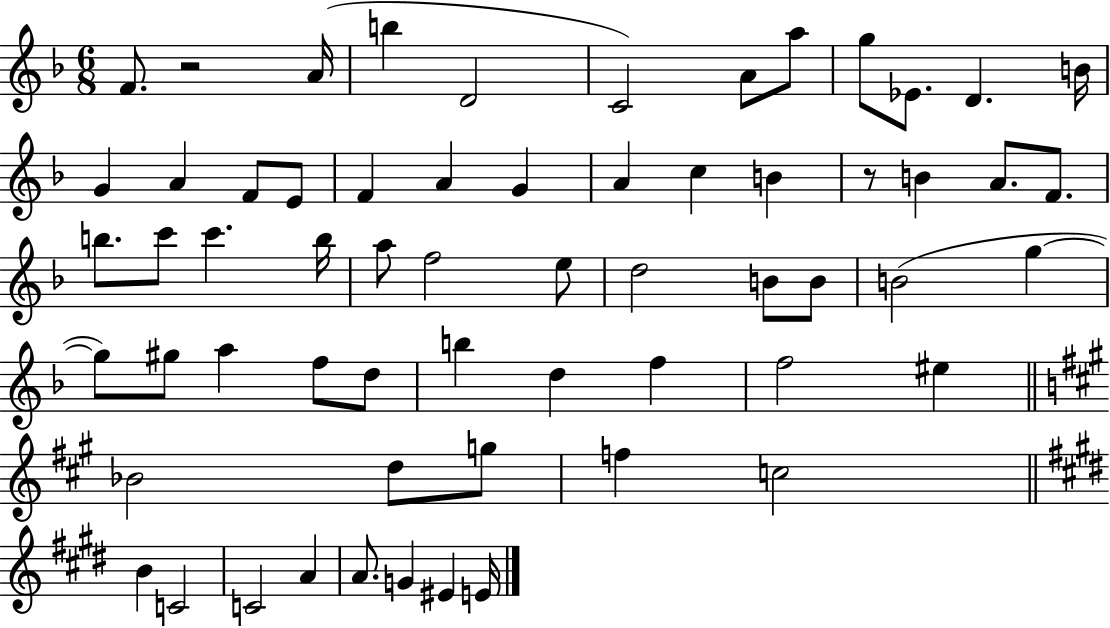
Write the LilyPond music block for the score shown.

{
  \clef treble
  \numericTimeSignature
  \time 6/8
  \key f \major
  f'8. r2 a'16( | b''4 d'2 | c'2) a'8 a''8 | g''8 ees'8. d'4. b'16 | \break g'4 a'4 f'8 e'8 | f'4 a'4 g'4 | a'4 c''4 b'4 | r8 b'4 a'8. f'8. | \break b''8. c'''8 c'''4. b''16 | a''8 f''2 e''8 | d''2 b'8 b'8 | b'2( g''4~ | \break g''8) gis''8 a''4 f''8 d''8 | b''4 d''4 f''4 | f''2 eis''4 | \bar "||" \break \key a \major bes'2 d''8 g''8 | f''4 c''2 | \bar "||" \break \key e \major b'4 c'2 | c'2 a'4 | a'8. g'4 eis'4 e'16 | \bar "|."
}